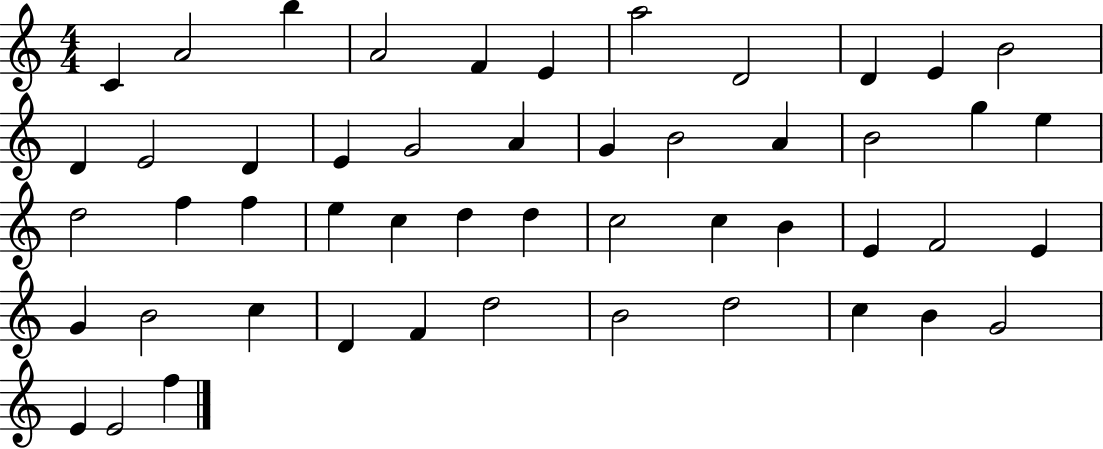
{
  \clef treble
  \numericTimeSignature
  \time 4/4
  \key c \major
  c'4 a'2 b''4 | a'2 f'4 e'4 | a''2 d'2 | d'4 e'4 b'2 | \break d'4 e'2 d'4 | e'4 g'2 a'4 | g'4 b'2 a'4 | b'2 g''4 e''4 | \break d''2 f''4 f''4 | e''4 c''4 d''4 d''4 | c''2 c''4 b'4 | e'4 f'2 e'4 | \break g'4 b'2 c''4 | d'4 f'4 d''2 | b'2 d''2 | c''4 b'4 g'2 | \break e'4 e'2 f''4 | \bar "|."
}